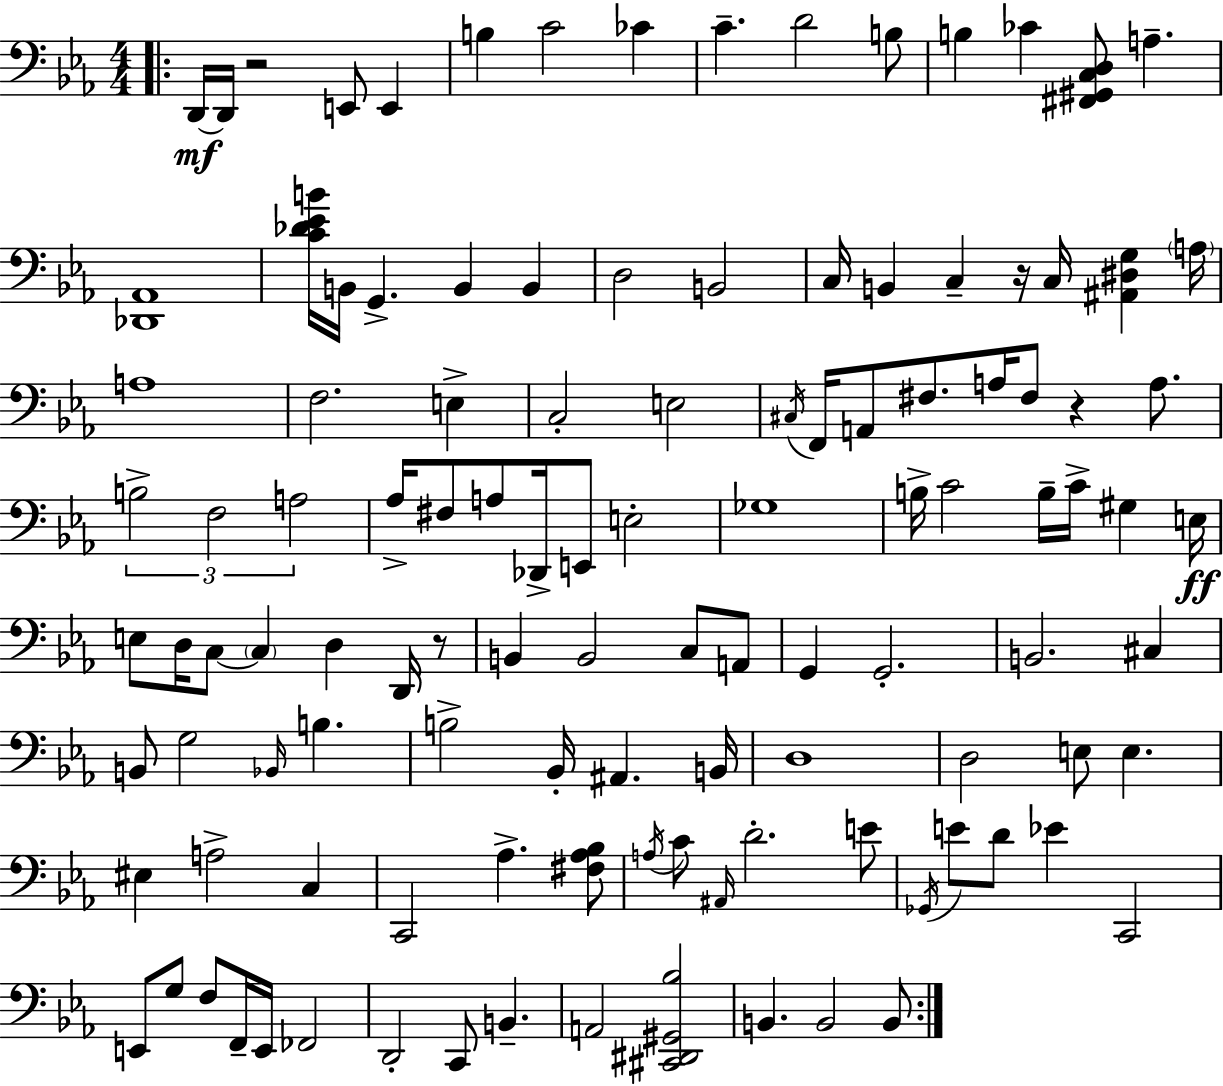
{
  \clef bass
  \numericTimeSignature
  \time 4/4
  \key ees \major
  \repeat volta 2 { \bar ".|:" d,16~\mf d,16 r2 e,8 e,4 | b4 c'2 ces'4 | c'4.-- d'2 b8 | b4 ces'4 <fis, gis, c d>8 a4.-- | \break <des, aes,>1 | <c' des' ees' b'>16 b,16 g,4.-> b,4 b,4 | d2 b,2 | c16 b,4 c4-- r16 c16 <ais, dis g>4 \parenthesize a16 | \break a1 | f2. e4-> | c2-. e2 | \acciaccatura { cis16 } f,16 a,8 fis8. a16 fis8 r4 a8. | \break \tuplet 3/2 { b2-> f2 a2 } | aes16-> fis8 a8 des,16-> e,8 e2-. | ges1 | b16-> c'2 b16-- c'16-> gis4 e16\ff | \break e8 d16 c8~ \parenthesize c4 d4 d,16 r8 | b,4 b,2 c8 a,8 | g,4 g,2.-. | b,2. cis4 | \break b,8 g2 \grace { bes,16 } b4. | b2-> bes,16-. ais,4. b,16 | d1 | d2 e8 e4. | \break eis4 a2-> c4 | c,2 aes4.-> <fis aes bes>8 | \acciaccatura { a16 } c'8 \grace { ais,16 } d'2.-. e'8 | \acciaccatura { ges,16 } e'8 d'8 ees'4 c,2 | \break e,8 g8 f8 f,16-- e,16 fes,2 | d,2-. c,8 b,4.-- | a,2 <cis, dis, gis, bes>2 | b,4. b,2 b,8 | \break }
}